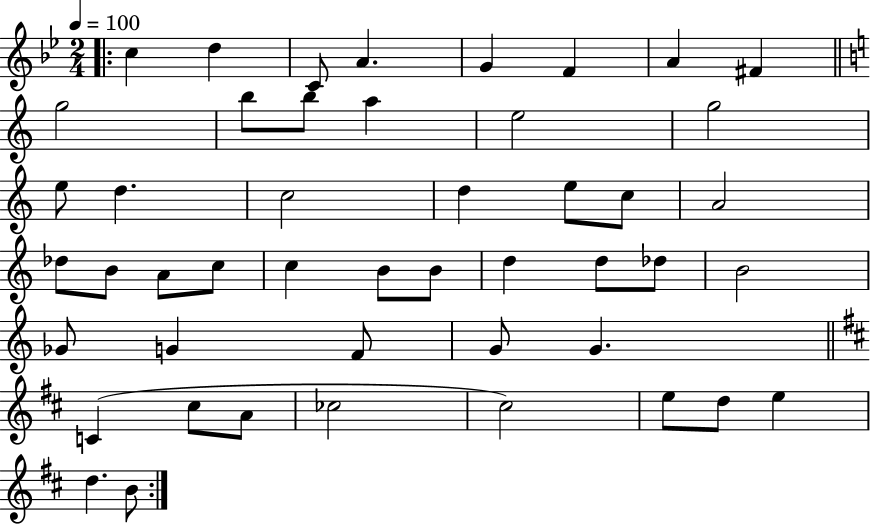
X:1
T:
M:2/4
L:1/8
Q:1/4=100
K:Bb
|: c2 d2 | C A3 | G2 F2 | A2 ^F2 ||
K:C
g4 | b b a2 | e4 | g4 |
e d3 | c4 | d2 e c | A4 |
_d B A c | c2 B B | d2 d _d | B4 |
_G =G2 F | G G3 ||
K:Bm
(=C2 ^c A | _c4 | c4) | e d e2 |
d3 B :|